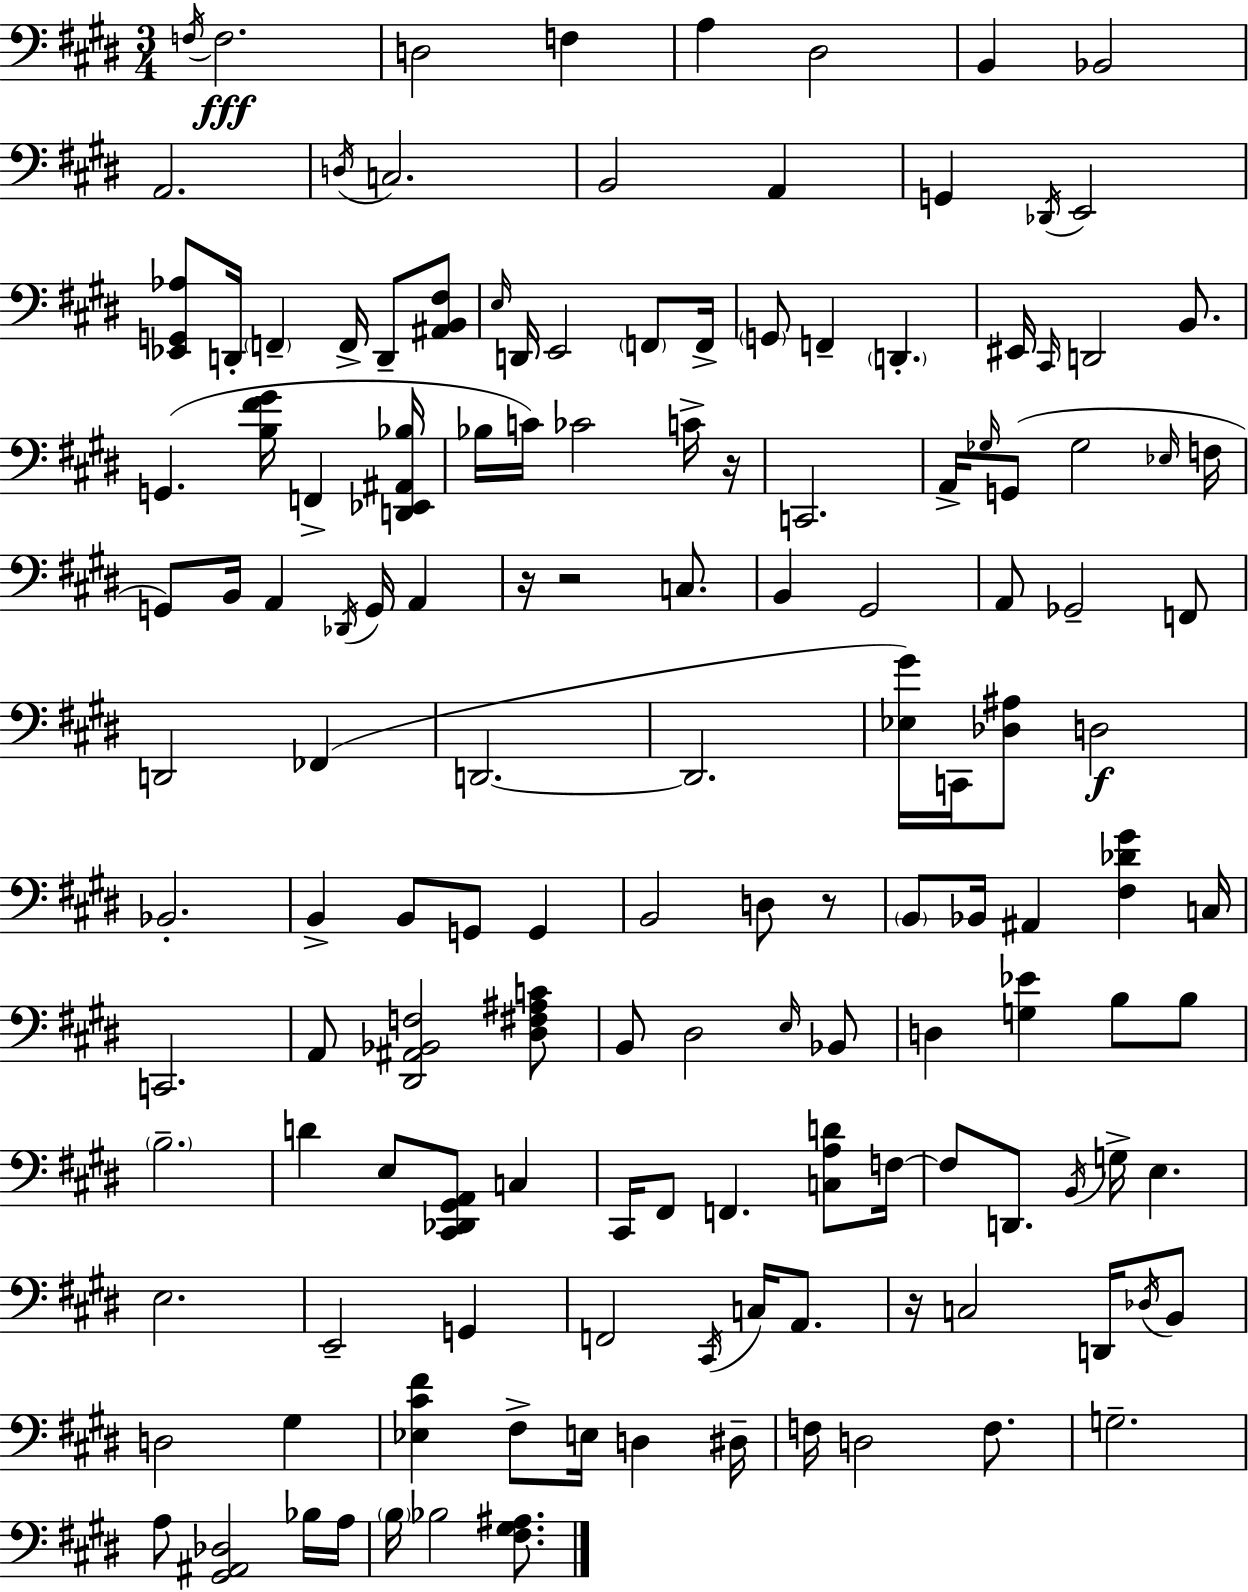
{
  \clef bass
  \numericTimeSignature
  \time 3/4
  \key e \major
  \acciaccatura { f16 }\fff f2. | d2 f4 | a4 dis2 | b,4 bes,2 | \break a,2. | \acciaccatura { d16 } c2. | b,2 a,4 | g,4 \acciaccatura { des,16 } e,2 | \break <ees, g, aes>8 d,16-. \parenthesize f,4-- f,16-> d,8-- <ais, b, fis>8 | \grace { e16 } d,16 e,2 \parenthesize f,8 f,16-> | \parenthesize g,8 f,4-- \parenthesize d,4.-. | eis,16 \grace { cis,16 } d,2 b,8. | \break g,4.( <b fis' gis'>16 f,4-> <d, ees, ais, bes>16 | bes16 c'16) ces'2 c'16-> r16 | c,2. | a,16-> \grace { ges16 }( g,8 ges2 \grace { ees16 } f16 | \break g,8) b,16 a,4 \acciaccatura { des,16 } g,16 a,4 | r16 r2 c8. | b,4 gis,2 | a,8 ges,2-- f,8 | \break d,2 fes,4( | d,2.~ | d,2. | <ees gis'>16) c,16 <des ais>8 d2\f | \break bes,2.-. | b,4-> b,8 g,8 g,4 | b,2 d8 r8 | \parenthesize b,8 bes,16 ais,4 <fis des' gis'>4 c16 | \break c,2. | a,8 <dis, ais, bes, f>2 <dis fis ais c'>8 | b,8 dis2 \grace { e16 } bes,8 | d4 <g ees'>4 b8 b8 | \break \parenthesize b2.-- | d'4 e8 <cis, des, gis, a,>8 c4 | cis,16 fis,8 f,4. <c a d'>8 f16~ | f8 d,8. \acciaccatura { b,16 } g16-> e4. | \break e2. | e,2-- g,4 | f,2 \acciaccatura { cis,16 } c16 a,8. | r16 c2 d,16 \acciaccatura { des16 } b,8 | \break d2 gis4 | <ees cis' fis'>4 fis8-> e16 d4 dis16-- | f16 d2 f8. | g2.-- | \break a8 <gis, ais, des>2 bes16 a16 | \parenthesize b16 bes2 <fis gis ais>8. | \bar "|."
}